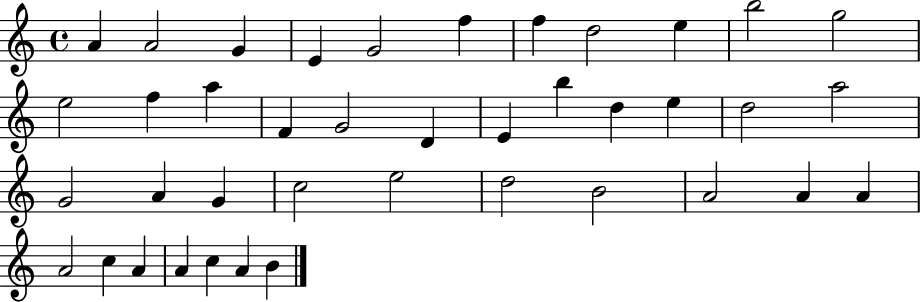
A4/q A4/h G4/q E4/q G4/h F5/q F5/q D5/h E5/q B5/h G5/h E5/h F5/q A5/q F4/q G4/h D4/q E4/q B5/q D5/q E5/q D5/h A5/h G4/h A4/q G4/q C5/h E5/h D5/h B4/h A4/h A4/q A4/q A4/h C5/q A4/q A4/q C5/q A4/q B4/q